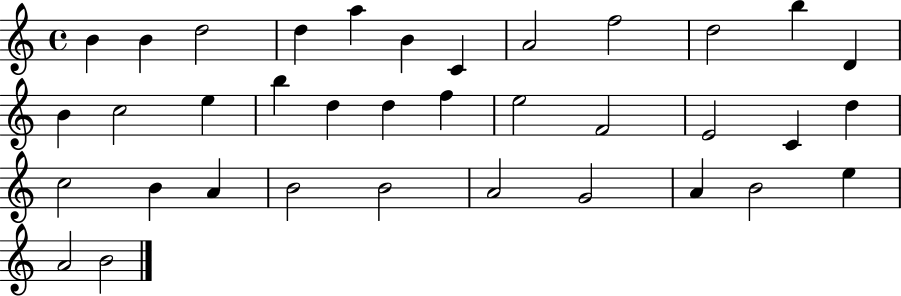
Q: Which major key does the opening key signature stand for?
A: C major